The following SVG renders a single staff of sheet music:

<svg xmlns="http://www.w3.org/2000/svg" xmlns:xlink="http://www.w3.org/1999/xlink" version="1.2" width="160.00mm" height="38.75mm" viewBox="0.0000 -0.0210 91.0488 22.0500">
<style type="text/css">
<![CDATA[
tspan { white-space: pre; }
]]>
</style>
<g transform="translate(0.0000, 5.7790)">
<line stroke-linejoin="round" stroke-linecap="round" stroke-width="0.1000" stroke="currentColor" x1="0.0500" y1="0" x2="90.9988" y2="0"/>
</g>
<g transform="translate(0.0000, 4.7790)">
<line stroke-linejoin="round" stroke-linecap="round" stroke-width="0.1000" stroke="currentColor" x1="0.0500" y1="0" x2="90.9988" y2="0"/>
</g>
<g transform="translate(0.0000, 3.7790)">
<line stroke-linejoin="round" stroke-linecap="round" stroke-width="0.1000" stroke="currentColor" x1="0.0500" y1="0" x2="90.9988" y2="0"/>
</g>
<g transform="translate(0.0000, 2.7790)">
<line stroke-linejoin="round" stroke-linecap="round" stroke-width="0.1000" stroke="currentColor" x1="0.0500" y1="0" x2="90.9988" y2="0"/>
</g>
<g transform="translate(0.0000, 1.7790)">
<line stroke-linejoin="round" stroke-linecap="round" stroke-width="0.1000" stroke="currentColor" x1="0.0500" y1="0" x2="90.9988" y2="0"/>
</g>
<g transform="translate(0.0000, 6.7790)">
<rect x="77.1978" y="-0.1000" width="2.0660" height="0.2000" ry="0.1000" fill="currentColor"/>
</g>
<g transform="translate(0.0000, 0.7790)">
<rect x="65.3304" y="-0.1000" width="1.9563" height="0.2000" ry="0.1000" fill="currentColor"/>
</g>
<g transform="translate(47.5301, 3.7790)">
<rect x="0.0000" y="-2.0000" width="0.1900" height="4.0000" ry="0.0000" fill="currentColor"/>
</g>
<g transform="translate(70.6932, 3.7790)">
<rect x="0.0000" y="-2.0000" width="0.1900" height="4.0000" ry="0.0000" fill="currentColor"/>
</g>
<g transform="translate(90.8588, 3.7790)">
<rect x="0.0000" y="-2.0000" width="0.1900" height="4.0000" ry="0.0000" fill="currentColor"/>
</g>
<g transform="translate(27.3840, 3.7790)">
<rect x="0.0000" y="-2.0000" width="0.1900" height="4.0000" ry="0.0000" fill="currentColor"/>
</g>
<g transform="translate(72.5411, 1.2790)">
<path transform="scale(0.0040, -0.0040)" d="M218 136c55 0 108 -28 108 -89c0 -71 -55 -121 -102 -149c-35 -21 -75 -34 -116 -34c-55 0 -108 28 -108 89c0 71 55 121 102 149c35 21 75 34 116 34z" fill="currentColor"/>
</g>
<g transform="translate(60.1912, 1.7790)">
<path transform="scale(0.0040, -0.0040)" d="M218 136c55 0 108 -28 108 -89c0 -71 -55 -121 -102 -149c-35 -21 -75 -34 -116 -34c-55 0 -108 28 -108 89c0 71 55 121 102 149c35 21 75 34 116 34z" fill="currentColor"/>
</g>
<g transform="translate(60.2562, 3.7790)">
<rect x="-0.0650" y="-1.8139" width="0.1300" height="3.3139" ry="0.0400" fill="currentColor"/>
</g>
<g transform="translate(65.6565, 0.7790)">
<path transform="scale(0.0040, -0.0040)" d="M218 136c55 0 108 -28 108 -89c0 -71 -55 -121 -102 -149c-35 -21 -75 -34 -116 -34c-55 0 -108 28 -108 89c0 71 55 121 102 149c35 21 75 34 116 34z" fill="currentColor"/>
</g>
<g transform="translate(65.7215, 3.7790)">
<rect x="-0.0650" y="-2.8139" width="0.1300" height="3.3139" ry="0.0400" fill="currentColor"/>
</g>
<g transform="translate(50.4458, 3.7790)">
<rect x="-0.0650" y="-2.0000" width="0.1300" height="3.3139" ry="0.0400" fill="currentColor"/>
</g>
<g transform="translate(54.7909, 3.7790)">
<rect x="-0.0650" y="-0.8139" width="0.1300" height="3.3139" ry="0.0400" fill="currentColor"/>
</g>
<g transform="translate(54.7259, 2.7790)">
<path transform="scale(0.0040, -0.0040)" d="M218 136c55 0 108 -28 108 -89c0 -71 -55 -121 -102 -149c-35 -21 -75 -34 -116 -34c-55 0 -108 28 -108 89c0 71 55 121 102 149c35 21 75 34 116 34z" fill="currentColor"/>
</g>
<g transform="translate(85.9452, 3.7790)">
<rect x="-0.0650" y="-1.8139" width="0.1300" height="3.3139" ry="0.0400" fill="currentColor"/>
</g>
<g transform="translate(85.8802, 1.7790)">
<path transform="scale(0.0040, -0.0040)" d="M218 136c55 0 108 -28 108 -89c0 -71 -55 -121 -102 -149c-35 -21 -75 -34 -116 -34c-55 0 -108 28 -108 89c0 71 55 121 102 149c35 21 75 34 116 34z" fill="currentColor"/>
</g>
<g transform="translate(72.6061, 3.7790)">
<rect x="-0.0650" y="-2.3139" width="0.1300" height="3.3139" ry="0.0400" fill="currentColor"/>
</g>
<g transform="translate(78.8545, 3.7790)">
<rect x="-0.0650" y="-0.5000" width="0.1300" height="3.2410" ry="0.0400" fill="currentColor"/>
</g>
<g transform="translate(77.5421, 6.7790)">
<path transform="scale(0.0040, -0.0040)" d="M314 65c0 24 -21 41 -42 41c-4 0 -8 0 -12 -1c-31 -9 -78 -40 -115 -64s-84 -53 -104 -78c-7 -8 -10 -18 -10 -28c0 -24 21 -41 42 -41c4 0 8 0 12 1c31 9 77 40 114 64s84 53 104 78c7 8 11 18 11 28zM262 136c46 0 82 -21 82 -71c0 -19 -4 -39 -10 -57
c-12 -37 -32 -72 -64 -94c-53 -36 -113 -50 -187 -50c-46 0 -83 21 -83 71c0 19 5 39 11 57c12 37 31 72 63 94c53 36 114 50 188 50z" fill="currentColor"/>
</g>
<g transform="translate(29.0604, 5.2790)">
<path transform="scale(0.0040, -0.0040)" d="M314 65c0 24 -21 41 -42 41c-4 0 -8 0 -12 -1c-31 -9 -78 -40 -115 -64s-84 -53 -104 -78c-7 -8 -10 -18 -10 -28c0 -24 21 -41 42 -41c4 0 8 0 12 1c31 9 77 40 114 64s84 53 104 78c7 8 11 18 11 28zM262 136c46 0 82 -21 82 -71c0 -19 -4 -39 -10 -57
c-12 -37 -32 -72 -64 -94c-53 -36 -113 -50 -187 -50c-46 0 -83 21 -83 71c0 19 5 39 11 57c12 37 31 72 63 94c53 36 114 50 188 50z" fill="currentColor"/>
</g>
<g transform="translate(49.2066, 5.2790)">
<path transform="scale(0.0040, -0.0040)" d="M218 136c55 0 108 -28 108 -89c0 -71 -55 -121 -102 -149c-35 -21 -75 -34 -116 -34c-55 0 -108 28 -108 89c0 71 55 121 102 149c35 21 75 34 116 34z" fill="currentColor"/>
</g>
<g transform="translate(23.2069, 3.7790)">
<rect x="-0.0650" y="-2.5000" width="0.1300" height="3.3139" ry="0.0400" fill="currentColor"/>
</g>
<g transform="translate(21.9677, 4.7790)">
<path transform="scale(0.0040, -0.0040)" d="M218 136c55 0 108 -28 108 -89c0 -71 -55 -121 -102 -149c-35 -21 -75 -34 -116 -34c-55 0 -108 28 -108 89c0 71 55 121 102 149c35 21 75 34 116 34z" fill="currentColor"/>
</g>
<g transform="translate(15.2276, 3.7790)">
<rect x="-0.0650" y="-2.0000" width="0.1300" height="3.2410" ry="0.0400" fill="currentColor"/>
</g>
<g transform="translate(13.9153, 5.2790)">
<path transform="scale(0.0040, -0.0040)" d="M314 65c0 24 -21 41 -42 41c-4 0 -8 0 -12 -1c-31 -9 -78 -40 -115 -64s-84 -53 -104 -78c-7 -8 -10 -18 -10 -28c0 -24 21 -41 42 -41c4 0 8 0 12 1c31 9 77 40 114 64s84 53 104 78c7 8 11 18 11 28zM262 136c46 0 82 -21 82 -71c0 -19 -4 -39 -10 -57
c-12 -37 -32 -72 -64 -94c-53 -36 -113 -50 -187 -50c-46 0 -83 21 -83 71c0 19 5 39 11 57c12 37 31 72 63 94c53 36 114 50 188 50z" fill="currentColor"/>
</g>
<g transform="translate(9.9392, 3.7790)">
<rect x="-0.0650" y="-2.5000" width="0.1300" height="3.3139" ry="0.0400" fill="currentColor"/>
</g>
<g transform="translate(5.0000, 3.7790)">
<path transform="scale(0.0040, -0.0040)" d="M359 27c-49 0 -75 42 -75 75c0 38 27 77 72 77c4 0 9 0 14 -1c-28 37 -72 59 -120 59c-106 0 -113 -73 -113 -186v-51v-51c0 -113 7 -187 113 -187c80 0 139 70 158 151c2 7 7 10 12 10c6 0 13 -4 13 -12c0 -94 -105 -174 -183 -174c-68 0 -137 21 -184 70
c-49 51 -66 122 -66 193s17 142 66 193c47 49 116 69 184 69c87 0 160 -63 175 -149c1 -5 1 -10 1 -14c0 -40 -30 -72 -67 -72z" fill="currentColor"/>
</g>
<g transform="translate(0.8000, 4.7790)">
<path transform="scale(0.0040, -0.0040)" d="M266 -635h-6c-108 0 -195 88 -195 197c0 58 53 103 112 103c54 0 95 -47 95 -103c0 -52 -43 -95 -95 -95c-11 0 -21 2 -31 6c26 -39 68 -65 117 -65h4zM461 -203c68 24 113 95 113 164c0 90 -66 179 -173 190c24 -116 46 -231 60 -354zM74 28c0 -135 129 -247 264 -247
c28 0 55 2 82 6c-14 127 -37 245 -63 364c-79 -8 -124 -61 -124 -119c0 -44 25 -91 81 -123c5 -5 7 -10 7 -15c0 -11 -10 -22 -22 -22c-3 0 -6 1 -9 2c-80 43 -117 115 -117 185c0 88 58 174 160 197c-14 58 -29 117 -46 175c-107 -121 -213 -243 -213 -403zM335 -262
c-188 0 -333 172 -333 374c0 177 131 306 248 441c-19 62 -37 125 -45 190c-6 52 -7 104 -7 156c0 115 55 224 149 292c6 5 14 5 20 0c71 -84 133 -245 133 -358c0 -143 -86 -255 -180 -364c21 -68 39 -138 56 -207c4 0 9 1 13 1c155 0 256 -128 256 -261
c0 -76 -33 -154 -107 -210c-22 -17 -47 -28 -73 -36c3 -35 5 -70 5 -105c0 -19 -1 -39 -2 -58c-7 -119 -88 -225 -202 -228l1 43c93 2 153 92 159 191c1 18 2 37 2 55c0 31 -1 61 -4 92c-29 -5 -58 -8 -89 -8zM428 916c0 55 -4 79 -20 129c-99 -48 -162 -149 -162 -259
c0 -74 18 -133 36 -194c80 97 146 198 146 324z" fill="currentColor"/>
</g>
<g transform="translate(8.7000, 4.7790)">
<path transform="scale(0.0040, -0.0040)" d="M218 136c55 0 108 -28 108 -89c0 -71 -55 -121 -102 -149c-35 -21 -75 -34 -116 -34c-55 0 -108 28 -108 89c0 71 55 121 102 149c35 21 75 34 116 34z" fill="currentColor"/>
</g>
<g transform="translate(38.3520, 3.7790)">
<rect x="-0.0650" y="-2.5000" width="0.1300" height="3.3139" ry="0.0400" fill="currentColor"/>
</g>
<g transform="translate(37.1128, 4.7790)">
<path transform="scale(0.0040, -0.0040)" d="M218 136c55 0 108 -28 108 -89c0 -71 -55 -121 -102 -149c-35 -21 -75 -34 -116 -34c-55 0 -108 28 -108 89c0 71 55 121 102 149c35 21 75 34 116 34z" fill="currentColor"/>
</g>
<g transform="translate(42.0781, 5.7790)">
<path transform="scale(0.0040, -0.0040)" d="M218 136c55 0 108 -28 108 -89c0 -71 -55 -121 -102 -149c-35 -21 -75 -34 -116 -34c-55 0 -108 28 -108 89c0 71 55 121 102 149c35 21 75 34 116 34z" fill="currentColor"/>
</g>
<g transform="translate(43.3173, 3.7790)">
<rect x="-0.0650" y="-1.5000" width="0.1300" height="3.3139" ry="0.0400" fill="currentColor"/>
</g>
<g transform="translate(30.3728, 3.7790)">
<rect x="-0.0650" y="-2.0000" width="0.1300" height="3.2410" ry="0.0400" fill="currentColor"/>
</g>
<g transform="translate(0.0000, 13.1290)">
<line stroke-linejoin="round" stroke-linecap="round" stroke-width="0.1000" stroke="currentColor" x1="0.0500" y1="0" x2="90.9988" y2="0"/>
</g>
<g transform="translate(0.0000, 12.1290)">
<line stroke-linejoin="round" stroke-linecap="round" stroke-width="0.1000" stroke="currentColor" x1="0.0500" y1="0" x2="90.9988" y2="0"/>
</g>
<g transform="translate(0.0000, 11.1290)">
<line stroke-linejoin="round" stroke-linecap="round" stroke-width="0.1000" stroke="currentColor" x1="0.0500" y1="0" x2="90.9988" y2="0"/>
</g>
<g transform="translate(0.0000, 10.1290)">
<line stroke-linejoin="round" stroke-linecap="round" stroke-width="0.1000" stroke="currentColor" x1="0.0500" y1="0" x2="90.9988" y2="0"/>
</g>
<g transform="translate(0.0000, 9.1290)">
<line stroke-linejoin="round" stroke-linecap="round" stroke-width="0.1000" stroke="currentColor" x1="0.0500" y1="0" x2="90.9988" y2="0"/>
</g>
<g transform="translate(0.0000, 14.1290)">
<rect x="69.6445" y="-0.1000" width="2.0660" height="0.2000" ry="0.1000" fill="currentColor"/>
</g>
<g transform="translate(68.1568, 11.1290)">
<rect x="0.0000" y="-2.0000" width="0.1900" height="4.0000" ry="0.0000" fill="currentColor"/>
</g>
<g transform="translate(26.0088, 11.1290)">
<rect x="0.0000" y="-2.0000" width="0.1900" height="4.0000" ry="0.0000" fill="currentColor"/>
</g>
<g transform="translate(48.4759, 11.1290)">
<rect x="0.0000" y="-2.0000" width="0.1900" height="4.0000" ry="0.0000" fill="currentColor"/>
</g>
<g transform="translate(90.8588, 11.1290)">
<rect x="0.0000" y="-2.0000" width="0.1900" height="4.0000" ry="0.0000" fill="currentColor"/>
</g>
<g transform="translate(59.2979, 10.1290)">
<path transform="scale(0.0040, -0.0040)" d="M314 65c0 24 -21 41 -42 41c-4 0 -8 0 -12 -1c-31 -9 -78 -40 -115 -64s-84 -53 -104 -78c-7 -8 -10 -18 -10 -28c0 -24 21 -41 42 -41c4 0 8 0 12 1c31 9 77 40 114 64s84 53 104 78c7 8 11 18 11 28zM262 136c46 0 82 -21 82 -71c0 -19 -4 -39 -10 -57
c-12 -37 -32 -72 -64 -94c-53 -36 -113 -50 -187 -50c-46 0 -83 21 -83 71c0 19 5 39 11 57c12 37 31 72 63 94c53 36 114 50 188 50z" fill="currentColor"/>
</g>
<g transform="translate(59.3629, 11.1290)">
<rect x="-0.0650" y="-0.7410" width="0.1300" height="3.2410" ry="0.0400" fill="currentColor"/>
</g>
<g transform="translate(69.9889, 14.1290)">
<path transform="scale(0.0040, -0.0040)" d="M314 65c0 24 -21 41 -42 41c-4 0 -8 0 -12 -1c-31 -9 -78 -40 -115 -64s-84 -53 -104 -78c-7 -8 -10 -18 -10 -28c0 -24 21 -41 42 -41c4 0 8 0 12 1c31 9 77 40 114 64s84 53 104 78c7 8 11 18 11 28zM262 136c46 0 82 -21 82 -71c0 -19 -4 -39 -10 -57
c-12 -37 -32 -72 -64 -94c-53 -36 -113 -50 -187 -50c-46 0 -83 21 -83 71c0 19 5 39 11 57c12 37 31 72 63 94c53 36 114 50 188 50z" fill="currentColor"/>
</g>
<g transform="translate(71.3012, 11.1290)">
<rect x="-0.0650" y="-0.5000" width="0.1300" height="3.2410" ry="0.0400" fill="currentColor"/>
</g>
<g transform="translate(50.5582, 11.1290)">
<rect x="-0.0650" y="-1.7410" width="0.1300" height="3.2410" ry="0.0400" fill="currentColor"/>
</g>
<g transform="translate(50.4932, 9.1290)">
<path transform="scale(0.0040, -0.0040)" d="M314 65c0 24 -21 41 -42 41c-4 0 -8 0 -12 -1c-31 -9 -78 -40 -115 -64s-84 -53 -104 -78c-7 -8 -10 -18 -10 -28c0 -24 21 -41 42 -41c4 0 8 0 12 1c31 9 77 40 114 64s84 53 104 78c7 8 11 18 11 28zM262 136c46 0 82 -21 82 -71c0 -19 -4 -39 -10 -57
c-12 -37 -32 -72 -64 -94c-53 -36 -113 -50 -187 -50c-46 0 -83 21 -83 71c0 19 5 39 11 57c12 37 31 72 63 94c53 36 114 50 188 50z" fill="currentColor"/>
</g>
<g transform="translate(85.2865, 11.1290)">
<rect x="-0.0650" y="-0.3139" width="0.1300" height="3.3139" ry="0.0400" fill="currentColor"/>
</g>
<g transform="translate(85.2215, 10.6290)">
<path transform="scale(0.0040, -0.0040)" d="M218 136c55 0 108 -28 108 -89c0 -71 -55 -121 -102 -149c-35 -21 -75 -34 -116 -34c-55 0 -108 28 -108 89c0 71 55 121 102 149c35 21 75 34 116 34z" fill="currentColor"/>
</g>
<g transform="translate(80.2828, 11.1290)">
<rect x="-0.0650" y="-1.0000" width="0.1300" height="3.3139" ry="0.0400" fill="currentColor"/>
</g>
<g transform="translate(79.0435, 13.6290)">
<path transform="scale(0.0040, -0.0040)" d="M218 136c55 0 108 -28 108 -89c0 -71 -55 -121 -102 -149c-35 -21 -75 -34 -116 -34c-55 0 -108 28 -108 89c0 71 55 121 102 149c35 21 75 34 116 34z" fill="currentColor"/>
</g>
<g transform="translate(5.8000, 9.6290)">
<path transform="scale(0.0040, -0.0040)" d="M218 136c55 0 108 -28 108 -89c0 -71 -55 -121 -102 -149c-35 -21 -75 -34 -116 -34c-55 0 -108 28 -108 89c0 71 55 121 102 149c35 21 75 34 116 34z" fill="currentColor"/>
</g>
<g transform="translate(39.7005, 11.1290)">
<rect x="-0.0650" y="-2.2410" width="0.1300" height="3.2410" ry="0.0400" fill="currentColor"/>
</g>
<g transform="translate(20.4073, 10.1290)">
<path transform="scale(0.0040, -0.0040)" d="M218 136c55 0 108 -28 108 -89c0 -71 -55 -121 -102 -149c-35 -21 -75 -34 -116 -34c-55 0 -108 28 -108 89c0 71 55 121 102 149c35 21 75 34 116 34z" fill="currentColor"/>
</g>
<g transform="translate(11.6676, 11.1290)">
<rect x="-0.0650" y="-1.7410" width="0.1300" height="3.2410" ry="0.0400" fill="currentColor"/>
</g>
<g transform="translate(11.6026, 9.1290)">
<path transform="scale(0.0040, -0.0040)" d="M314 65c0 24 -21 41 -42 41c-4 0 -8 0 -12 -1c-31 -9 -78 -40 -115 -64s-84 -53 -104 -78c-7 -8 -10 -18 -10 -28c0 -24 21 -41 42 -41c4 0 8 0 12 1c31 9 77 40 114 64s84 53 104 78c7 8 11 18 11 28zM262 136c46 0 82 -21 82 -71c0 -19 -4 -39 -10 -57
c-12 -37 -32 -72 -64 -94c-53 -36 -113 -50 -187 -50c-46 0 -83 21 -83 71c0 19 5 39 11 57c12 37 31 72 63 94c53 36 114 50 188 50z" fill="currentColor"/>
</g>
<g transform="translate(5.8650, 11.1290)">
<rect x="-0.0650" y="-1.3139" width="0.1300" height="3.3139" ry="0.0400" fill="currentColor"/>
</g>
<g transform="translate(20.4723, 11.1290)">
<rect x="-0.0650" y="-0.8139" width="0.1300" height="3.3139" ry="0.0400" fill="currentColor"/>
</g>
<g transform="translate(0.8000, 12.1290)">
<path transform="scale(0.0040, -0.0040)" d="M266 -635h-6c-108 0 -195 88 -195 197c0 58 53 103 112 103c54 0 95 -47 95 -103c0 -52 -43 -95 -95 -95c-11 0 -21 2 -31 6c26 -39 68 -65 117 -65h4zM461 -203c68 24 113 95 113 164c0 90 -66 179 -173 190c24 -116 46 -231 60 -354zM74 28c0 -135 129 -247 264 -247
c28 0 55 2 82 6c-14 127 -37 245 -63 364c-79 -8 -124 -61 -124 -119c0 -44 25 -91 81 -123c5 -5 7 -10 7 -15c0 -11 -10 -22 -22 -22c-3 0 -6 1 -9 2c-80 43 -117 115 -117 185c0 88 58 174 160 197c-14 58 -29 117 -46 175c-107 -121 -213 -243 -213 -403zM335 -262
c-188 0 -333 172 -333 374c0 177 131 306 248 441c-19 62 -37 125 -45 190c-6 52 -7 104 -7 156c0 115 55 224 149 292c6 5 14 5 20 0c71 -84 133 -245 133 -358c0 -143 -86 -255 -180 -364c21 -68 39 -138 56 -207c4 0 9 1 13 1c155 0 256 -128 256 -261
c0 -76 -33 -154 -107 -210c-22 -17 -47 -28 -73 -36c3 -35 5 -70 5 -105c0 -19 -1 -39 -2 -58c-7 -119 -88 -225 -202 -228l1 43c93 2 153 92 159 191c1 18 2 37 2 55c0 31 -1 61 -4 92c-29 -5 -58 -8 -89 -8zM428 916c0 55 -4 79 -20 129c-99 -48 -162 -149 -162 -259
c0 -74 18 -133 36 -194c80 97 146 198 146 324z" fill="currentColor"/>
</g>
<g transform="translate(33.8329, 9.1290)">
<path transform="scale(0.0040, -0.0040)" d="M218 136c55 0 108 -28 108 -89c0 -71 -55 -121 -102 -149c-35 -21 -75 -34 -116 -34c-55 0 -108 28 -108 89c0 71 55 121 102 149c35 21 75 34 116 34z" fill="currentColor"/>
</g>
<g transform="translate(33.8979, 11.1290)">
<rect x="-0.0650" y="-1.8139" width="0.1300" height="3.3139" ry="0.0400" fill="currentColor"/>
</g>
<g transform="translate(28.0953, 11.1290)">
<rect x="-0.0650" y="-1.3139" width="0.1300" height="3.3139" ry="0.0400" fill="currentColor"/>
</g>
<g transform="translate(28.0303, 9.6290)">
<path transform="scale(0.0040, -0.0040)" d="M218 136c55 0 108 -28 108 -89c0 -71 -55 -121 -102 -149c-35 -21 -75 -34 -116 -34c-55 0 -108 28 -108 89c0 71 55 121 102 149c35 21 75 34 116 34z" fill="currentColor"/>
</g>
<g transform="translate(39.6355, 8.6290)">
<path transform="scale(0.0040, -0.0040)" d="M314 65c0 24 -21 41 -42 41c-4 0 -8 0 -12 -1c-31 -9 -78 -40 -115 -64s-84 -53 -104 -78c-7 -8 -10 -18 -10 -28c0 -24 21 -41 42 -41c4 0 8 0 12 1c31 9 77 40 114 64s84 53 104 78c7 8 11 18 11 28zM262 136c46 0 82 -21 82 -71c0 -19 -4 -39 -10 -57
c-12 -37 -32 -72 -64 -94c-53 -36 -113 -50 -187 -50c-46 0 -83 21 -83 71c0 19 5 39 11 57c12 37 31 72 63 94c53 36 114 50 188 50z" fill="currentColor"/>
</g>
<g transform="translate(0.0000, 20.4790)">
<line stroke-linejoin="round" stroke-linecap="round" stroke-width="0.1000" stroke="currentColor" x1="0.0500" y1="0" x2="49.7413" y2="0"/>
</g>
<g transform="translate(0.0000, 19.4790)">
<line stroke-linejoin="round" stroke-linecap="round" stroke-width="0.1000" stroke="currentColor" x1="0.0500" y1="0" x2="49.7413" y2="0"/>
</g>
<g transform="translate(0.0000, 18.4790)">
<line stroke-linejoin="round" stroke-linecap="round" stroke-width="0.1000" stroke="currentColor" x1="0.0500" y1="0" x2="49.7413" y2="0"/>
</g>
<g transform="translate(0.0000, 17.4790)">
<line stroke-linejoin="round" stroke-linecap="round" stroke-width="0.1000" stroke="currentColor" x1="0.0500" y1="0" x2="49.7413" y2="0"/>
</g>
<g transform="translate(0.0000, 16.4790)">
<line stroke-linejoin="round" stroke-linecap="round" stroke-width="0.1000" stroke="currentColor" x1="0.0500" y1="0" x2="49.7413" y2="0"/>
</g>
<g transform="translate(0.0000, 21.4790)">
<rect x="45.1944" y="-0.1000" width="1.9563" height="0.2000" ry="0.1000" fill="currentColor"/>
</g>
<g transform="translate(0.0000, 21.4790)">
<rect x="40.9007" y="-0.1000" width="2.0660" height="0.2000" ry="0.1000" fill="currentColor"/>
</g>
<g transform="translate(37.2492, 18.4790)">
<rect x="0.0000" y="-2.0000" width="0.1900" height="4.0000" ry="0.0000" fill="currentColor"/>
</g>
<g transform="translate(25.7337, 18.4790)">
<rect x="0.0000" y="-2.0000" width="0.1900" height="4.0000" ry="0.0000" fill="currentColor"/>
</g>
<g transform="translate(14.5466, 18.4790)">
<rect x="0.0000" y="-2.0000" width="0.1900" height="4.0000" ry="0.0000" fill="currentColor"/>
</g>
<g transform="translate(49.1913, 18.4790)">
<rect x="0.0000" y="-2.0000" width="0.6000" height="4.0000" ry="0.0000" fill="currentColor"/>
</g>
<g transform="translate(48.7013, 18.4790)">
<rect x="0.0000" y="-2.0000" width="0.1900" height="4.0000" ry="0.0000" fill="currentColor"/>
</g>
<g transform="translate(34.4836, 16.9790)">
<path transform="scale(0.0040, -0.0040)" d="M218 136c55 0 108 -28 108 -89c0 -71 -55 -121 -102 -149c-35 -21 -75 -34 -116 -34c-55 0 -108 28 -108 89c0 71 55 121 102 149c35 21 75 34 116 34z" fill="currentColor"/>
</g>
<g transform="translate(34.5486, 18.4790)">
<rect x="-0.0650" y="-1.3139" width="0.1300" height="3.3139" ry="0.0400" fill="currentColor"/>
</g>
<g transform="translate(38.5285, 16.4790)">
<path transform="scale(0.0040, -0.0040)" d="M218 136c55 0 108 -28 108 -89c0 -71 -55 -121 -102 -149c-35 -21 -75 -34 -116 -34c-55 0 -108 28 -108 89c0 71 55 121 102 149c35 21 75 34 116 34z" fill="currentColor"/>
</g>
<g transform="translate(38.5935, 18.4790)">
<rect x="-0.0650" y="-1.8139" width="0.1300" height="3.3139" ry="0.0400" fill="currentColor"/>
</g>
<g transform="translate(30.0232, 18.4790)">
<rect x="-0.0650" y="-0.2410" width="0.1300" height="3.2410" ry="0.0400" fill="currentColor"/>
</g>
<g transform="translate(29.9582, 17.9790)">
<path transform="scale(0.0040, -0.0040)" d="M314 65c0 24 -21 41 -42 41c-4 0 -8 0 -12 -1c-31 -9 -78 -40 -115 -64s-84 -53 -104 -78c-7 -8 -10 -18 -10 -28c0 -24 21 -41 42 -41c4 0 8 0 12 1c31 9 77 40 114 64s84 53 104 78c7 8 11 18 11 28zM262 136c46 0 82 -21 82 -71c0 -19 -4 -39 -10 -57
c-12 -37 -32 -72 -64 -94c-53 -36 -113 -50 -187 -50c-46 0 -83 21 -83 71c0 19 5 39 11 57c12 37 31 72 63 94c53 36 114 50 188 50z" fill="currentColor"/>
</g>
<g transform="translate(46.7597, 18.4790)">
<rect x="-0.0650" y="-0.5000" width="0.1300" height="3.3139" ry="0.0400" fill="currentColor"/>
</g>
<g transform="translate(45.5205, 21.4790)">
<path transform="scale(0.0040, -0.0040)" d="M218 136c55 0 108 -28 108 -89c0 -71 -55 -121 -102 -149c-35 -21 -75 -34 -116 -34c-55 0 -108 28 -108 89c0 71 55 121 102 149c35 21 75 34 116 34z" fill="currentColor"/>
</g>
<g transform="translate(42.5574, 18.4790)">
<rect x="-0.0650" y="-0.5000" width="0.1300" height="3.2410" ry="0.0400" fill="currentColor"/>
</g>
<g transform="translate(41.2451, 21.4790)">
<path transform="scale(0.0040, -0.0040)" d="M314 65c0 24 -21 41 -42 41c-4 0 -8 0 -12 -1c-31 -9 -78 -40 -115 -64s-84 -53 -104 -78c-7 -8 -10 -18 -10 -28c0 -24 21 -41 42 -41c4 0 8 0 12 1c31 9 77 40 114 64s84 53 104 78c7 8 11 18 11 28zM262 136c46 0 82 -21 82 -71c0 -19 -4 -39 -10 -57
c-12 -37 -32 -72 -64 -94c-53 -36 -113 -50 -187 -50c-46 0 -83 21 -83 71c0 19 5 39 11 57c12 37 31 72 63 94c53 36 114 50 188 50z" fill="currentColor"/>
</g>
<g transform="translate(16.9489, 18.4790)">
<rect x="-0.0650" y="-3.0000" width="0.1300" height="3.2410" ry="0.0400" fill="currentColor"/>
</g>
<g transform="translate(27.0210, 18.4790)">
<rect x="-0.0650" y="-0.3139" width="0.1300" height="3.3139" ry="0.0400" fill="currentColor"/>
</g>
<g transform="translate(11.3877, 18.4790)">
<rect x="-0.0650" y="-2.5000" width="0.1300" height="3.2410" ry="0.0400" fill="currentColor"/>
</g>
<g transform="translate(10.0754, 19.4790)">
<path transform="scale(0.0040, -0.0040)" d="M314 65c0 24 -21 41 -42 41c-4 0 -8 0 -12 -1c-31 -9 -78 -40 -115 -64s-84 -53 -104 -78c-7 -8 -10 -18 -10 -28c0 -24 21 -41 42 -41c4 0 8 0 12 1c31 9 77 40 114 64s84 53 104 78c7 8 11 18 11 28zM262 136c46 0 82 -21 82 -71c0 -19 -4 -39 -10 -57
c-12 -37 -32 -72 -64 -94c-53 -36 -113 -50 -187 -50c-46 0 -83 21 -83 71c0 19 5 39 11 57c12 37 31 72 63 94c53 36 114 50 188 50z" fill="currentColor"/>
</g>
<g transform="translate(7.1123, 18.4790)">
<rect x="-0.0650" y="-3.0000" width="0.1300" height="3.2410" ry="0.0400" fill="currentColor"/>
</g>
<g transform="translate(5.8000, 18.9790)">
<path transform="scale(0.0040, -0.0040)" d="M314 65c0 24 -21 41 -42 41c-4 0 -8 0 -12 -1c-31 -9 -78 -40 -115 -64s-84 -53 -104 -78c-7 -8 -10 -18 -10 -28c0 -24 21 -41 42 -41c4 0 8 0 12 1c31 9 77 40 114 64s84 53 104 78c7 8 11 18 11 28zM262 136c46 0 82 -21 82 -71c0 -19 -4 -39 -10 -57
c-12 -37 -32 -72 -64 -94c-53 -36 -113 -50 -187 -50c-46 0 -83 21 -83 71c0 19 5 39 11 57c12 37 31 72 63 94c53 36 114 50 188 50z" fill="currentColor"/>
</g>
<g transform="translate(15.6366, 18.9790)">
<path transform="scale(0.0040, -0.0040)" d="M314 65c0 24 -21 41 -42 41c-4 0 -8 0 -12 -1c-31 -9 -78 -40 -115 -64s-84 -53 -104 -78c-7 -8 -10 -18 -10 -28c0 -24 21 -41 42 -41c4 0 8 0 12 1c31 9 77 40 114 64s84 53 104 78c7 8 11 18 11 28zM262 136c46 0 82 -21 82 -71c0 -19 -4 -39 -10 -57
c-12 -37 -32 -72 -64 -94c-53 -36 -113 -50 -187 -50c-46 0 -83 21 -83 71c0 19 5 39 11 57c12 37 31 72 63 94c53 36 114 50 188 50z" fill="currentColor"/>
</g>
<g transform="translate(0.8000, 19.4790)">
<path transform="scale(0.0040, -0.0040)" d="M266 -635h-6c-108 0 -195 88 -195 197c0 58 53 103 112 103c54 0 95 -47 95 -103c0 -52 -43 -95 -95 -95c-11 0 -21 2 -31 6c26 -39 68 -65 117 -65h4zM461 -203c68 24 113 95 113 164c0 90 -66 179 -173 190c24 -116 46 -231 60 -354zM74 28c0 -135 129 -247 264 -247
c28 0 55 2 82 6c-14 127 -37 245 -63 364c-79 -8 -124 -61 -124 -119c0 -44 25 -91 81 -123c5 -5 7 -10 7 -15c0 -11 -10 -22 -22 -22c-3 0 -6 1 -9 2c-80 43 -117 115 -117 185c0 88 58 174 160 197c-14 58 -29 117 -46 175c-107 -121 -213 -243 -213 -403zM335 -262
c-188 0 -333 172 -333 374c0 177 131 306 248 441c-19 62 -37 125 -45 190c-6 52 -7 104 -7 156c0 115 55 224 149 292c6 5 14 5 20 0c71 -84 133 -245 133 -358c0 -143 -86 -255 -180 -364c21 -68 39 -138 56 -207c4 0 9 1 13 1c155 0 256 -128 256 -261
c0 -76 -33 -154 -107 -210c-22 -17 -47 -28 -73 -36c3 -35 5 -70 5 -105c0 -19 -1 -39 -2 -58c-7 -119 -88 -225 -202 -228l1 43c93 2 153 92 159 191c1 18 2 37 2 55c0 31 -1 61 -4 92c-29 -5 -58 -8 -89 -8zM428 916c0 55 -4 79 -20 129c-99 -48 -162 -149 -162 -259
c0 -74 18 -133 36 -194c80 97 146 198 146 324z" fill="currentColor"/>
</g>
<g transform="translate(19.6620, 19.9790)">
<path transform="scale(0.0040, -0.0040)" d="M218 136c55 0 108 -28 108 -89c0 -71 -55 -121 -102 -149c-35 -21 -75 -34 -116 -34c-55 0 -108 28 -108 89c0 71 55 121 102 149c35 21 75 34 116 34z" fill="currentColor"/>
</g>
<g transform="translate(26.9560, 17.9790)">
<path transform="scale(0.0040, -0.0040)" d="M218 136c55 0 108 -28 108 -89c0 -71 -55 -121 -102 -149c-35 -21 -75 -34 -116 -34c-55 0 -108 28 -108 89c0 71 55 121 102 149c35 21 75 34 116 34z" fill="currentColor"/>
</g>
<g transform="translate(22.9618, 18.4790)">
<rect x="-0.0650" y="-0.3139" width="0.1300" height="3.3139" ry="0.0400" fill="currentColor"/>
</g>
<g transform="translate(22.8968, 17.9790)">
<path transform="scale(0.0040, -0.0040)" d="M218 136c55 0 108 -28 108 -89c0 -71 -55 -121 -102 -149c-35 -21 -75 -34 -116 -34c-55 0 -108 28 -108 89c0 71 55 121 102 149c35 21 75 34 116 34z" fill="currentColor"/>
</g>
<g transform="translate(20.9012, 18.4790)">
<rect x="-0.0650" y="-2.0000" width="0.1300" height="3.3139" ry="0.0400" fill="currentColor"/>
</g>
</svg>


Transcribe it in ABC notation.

X:1
T:
M:C
L:1/8
K:C
G2 F4 G2 | F4 G2 E2 | F2 d2 f2 a2 | g2 C4 f2 |
e2 f4 d2 | e2 f2 g4 | f4 d4 | C4 D2 c2 |
A4 G4 | A4 F2 c2 | c2 c4 e2 | f2 C4 C2 |]